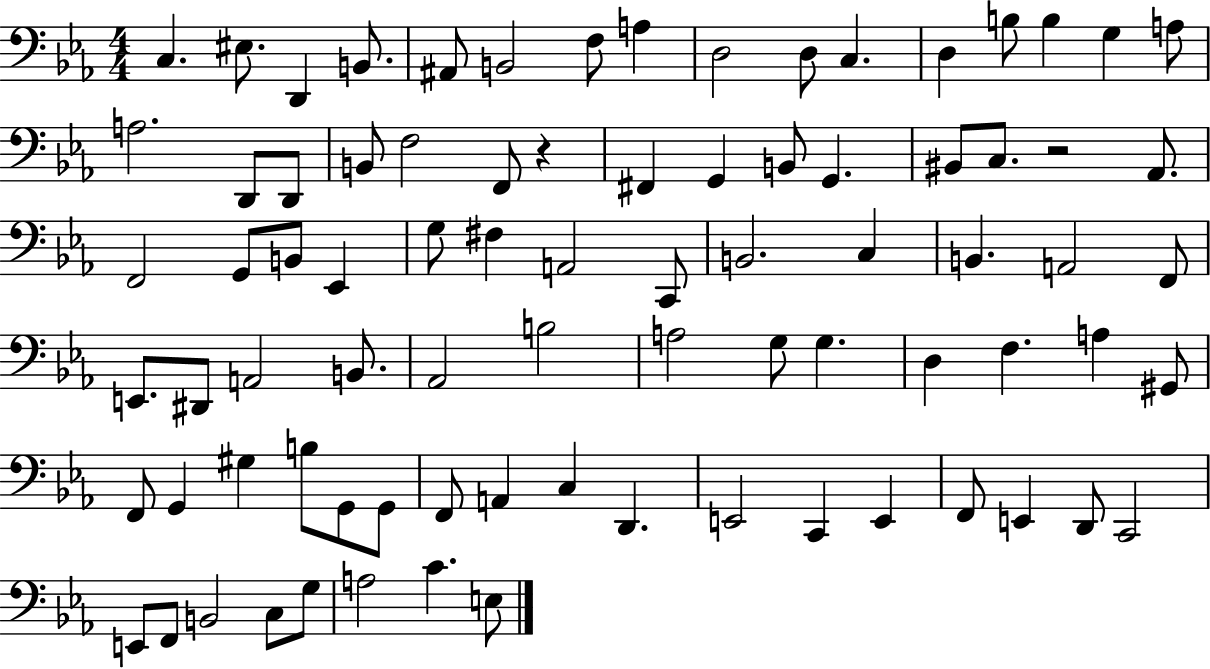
{
  \clef bass
  \numericTimeSignature
  \time 4/4
  \key ees \major
  c4. eis8. d,4 b,8. | ais,8 b,2 f8 a4 | d2 d8 c4. | d4 b8 b4 g4 a8 | \break a2. d,8 d,8 | b,8 f2 f,8 r4 | fis,4 g,4 b,8 g,4. | bis,8 c8. r2 aes,8. | \break f,2 g,8 b,8 ees,4 | g8 fis4 a,2 c,8 | b,2. c4 | b,4. a,2 f,8 | \break e,8. dis,8 a,2 b,8. | aes,2 b2 | a2 g8 g4. | d4 f4. a4 gis,8 | \break f,8 g,4 gis4 b8 g,8 g,8 | f,8 a,4 c4 d,4. | e,2 c,4 e,4 | f,8 e,4 d,8 c,2 | \break e,8 f,8 b,2 c8 g8 | a2 c'4. e8 | \bar "|."
}